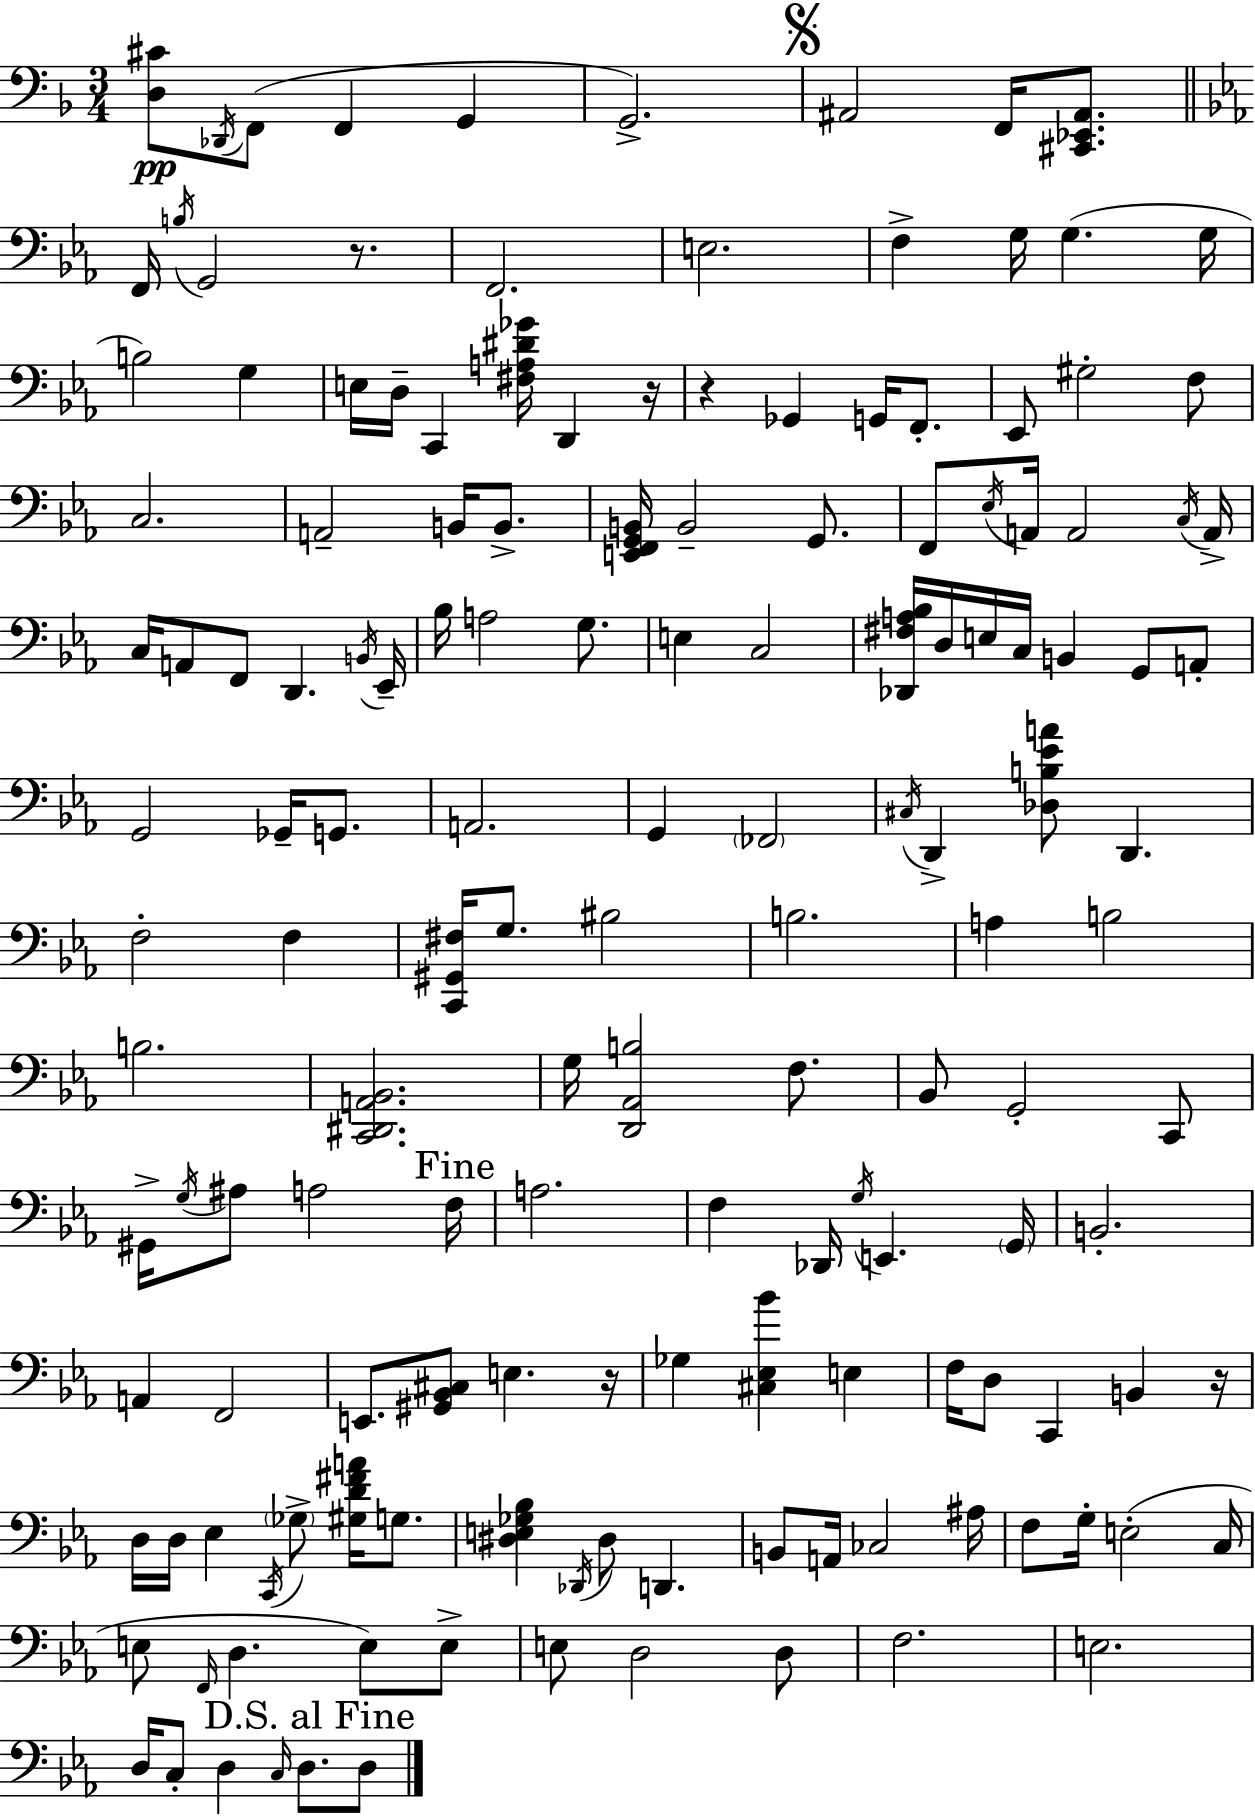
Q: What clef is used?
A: bass